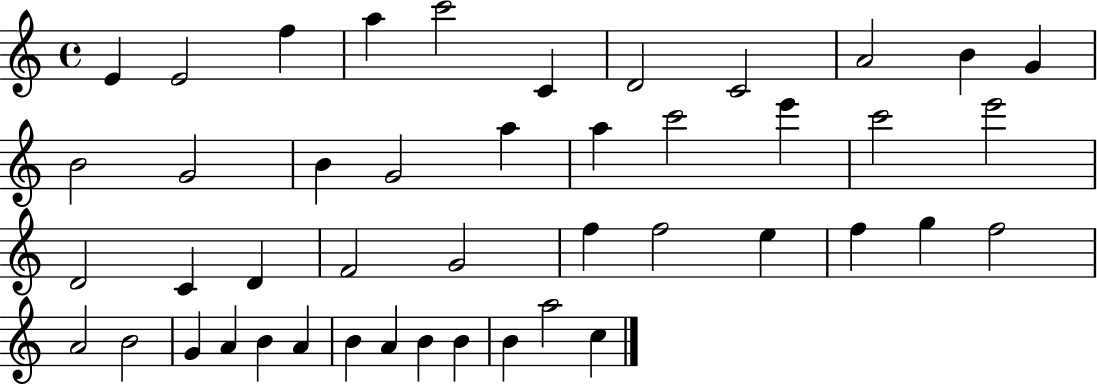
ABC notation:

X:1
T:
M:C
L:1/8
K:C
E2 E4 f2 | a2 c'4 C2 | D4 C4 | A4 B2 G2 |
B4 G4 | B2 G4 a2 | a2 c'4 e'2 | c'4 e'4 |
D4 C2 D2 | F4 G4 | f2 f4 e2 | f2 g2 f4 |
A4 B4 | G2 A2 B2 A2 | B2 A2 B2 B2 | B2 a4 c2 |]